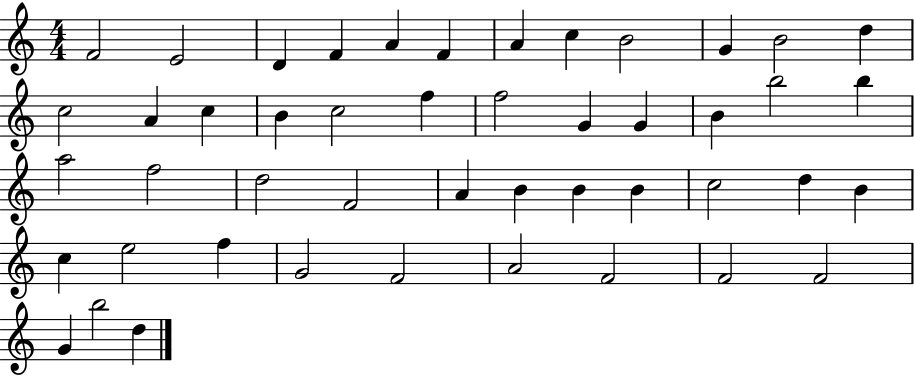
F4/h E4/h D4/q F4/q A4/q F4/q A4/q C5/q B4/h G4/q B4/h D5/q C5/h A4/q C5/q B4/q C5/h F5/q F5/h G4/q G4/q B4/q B5/h B5/q A5/h F5/h D5/h F4/h A4/q B4/q B4/q B4/q C5/h D5/q B4/q C5/q E5/h F5/q G4/h F4/h A4/h F4/h F4/h F4/h G4/q B5/h D5/q